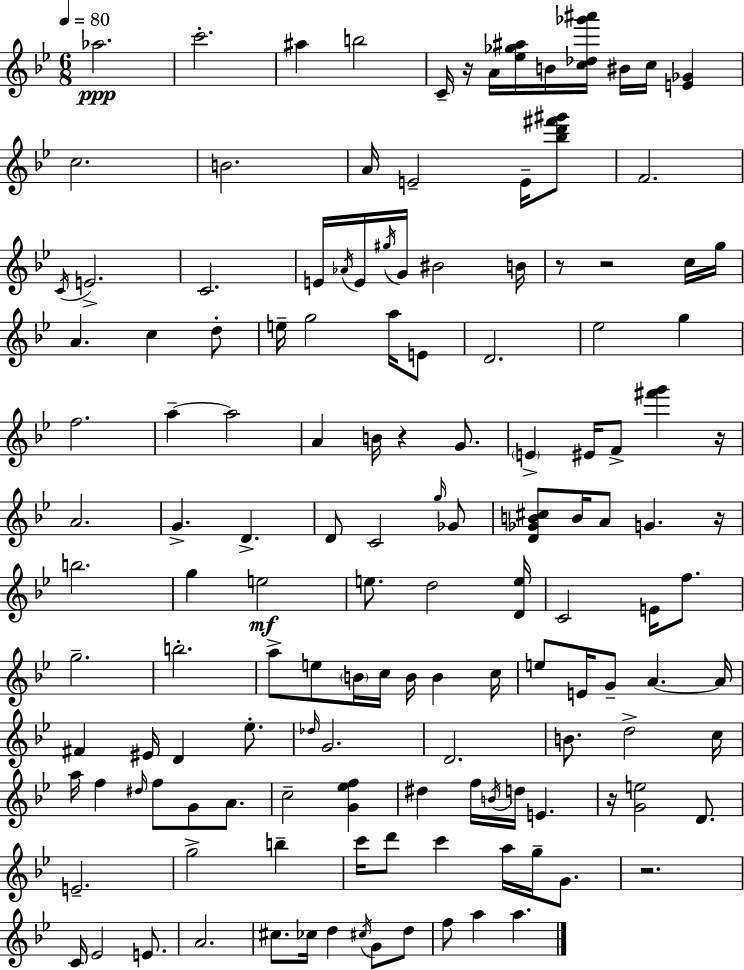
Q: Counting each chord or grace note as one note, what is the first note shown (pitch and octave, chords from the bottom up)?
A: Ab5